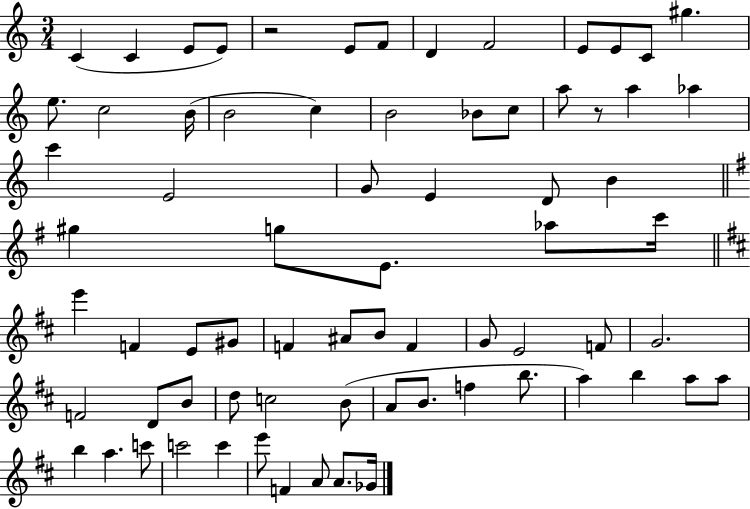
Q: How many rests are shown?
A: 2